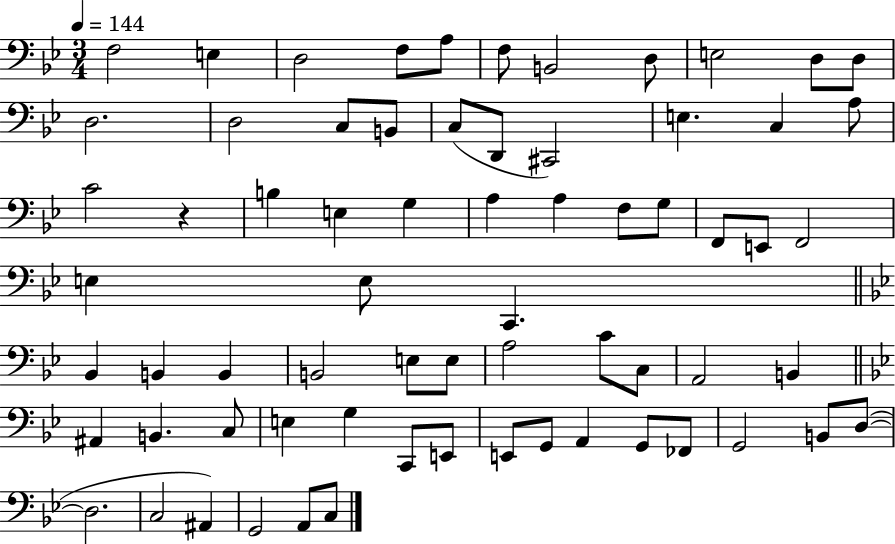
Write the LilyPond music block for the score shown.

{
  \clef bass
  \numericTimeSignature
  \time 3/4
  \key bes \major
  \tempo 4 = 144
  f2 e4 | d2 f8 a8 | f8 b,2 d8 | e2 d8 d8 | \break d2. | d2 c8 b,8 | c8( d,8 cis,2) | e4. c4 a8 | \break c'2 r4 | b4 e4 g4 | a4 a4 f8 g8 | f,8 e,8 f,2 | \break e4 e8 c,4. | \bar "||" \break \key bes \major bes,4 b,4 b,4 | b,2 e8 e8 | a2 c'8 c8 | a,2 b,4 | \break \bar "||" \break \key g \minor ais,4 b,4. c8 | e4 g4 c,8 e,8 | e,8 g,8 a,4 g,8 fes,8 | g,2 b,8 d8~( | \break d2. | c2 ais,4) | g,2 a,8 c8 | \bar "|."
}